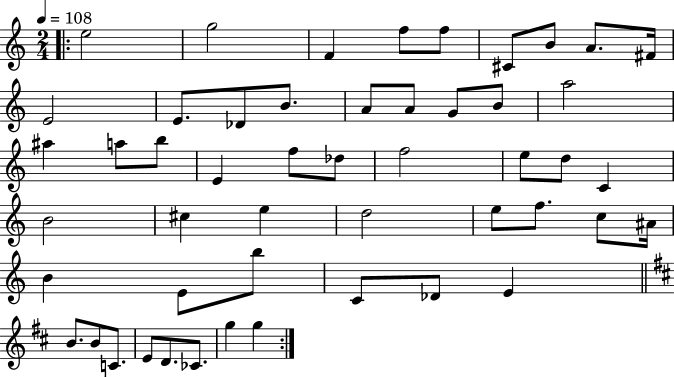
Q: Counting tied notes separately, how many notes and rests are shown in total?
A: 50